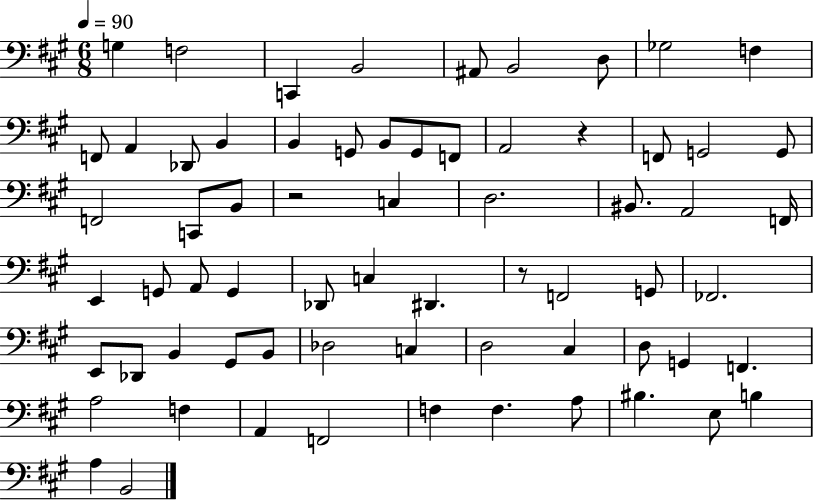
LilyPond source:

{
  \clef bass
  \numericTimeSignature
  \time 6/8
  \key a \major
  \tempo 4 = 90
  g4 f2 | c,4 b,2 | ais,8 b,2 d8 | ges2 f4 | \break f,8 a,4 des,8 b,4 | b,4 g,8 b,8 g,8 f,8 | a,2 r4 | f,8 g,2 g,8 | \break f,2 c,8 b,8 | r2 c4 | d2. | bis,8. a,2 f,16 | \break e,4 g,8 a,8 g,4 | des,8 c4 dis,4. | r8 f,2 g,8 | fes,2. | \break e,8 des,8 b,4 gis,8 b,8 | des2 c4 | d2 cis4 | d8 g,4 f,4. | \break a2 f4 | a,4 f,2 | f4 f4. a8 | bis4. e8 b4 | \break a4 b,2 | \bar "|."
}